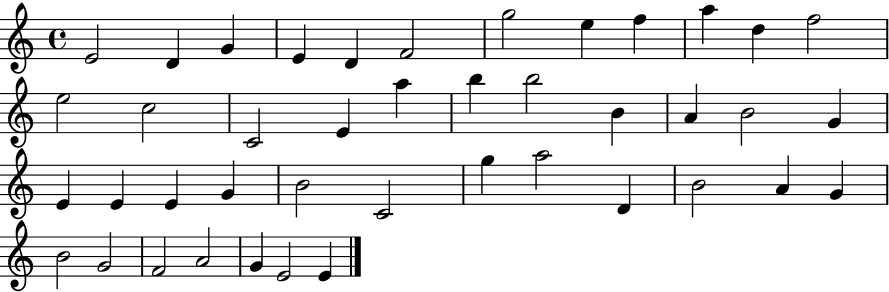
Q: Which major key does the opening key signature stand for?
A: C major